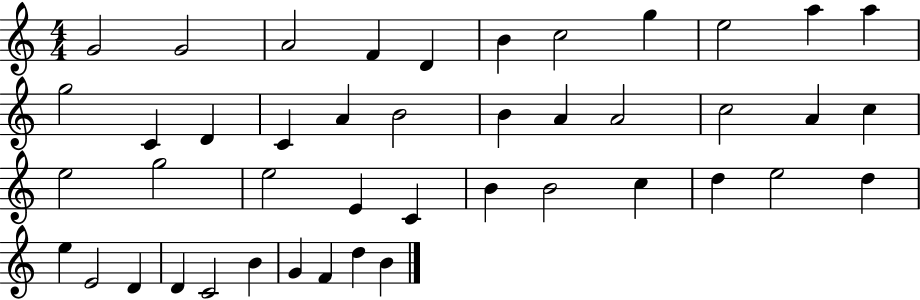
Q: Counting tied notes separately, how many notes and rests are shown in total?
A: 44